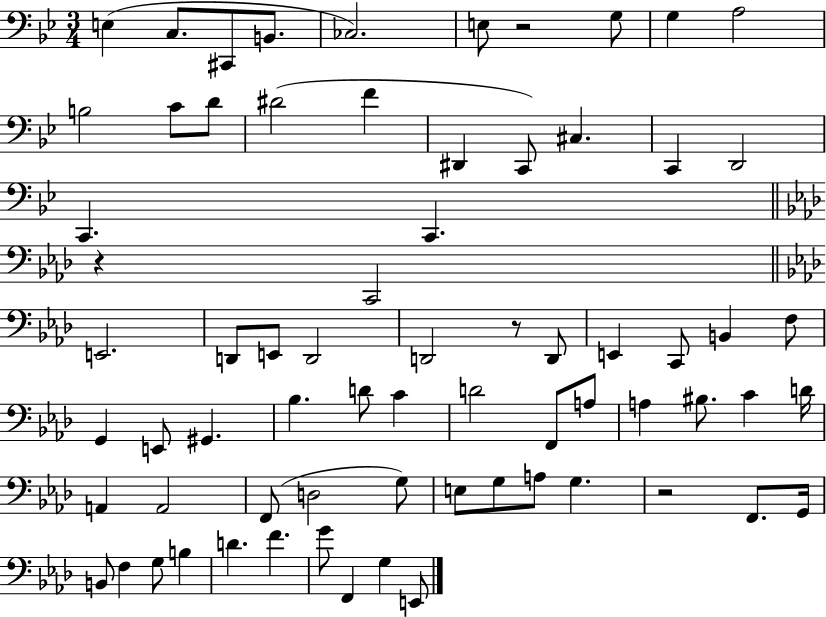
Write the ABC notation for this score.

X:1
T:
M:3/4
L:1/8
K:Bb clef=bass
(=E,2 C,3/2 ^C,, =B,,3/2 | _C,6) | =E, z4 G, | G,2 A,4 |
=B,4 C D | (^D4 F2 | ^D,,2 C,,) ^C,3 | C,,2 D,,4 |
C,,3 C,,3 ||
K:Ab clef=bass
z2 C,,4 ||
K:Ab clef=bass
=E,,6 | =D,, =E,, =D,,4 | =D,,4 z =D,, | =E,,2 C,, =B,,2 F, |
G,,2 =E,, ^G,,3 | B,3 =D C2 | =D4 F,, =A, | =A,2 ^B,3/2 C2 =D/2 |
=A,,2 =A,,4 | (F,, =D,4 G,) | =E, G, =A, G,3 | z4 F,,3/2 G,,/2 |
=B,, F,2 G, =B,2 | =D3 F3 | G F,,2 G,2 =E,, |]